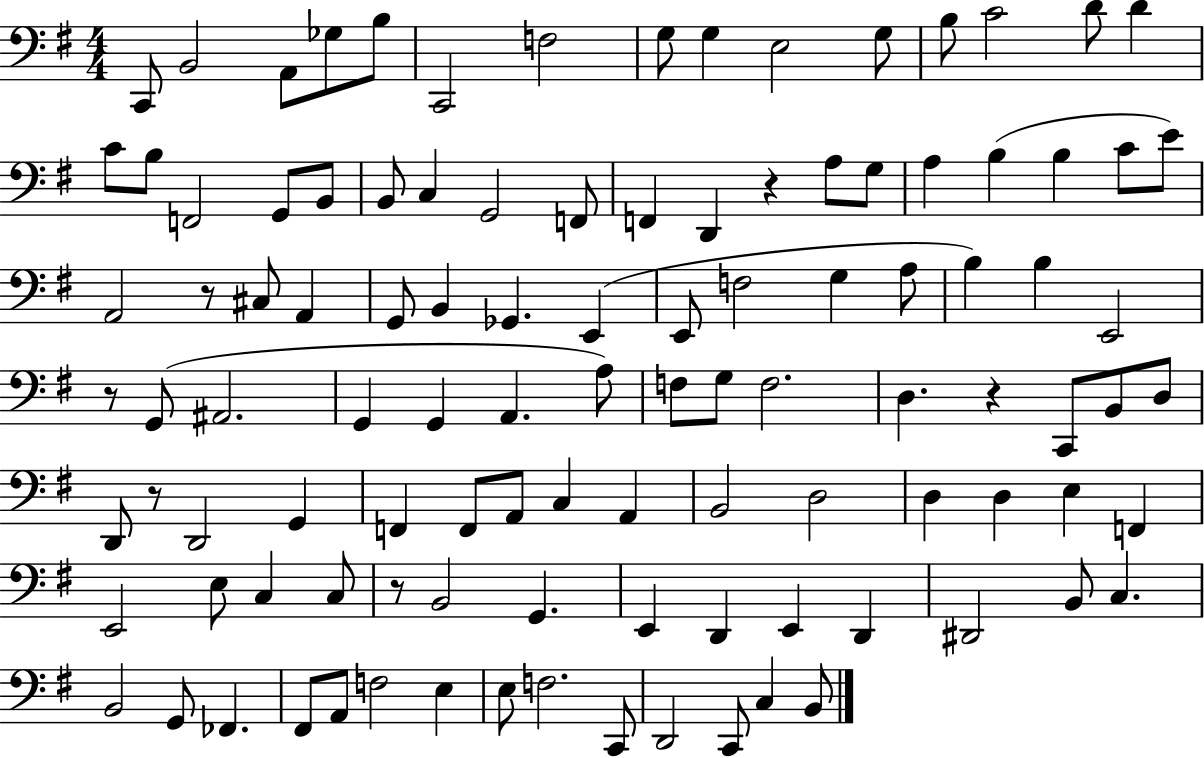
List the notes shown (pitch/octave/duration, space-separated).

C2/e B2/h A2/e Gb3/e B3/e C2/h F3/h G3/e G3/q E3/h G3/e B3/e C4/h D4/e D4/q C4/e B3/e F2/h G2/e B2/e B2/e C3/q G2/h F2/e F2/q D2/q R/q A3/e G3/e A3/q B3/q B3/q C4/e E4/e A2/h R/e C#3/e A2/q G2/e B2/q Gb2/q. E2/q E2/e F3/h G3/q A3/e B3/q B3/q E2/h R/e G2/e A#2/h. G2/q G2/q A2/q. A3/e F3/e G3/e F3/h. D3/q. R/q C2/e B2/e D3/e D2/e R/e D2/h G2/q F2/q F2/e A2/e C3/q A2/q B2/h D3/h D3/q D3/q E3/q F2/q E2/h E3/e C3/q C3/e R/e B2/h G2/q. E2/q D2/q E2/q D2/q D#2/h B2/e C3/q. B2/h G2/e Fb2/q. F#2/e A2/e F3/h E3/q E3/e F3/h. C2/e D2/h C2/e C3/q B2/e